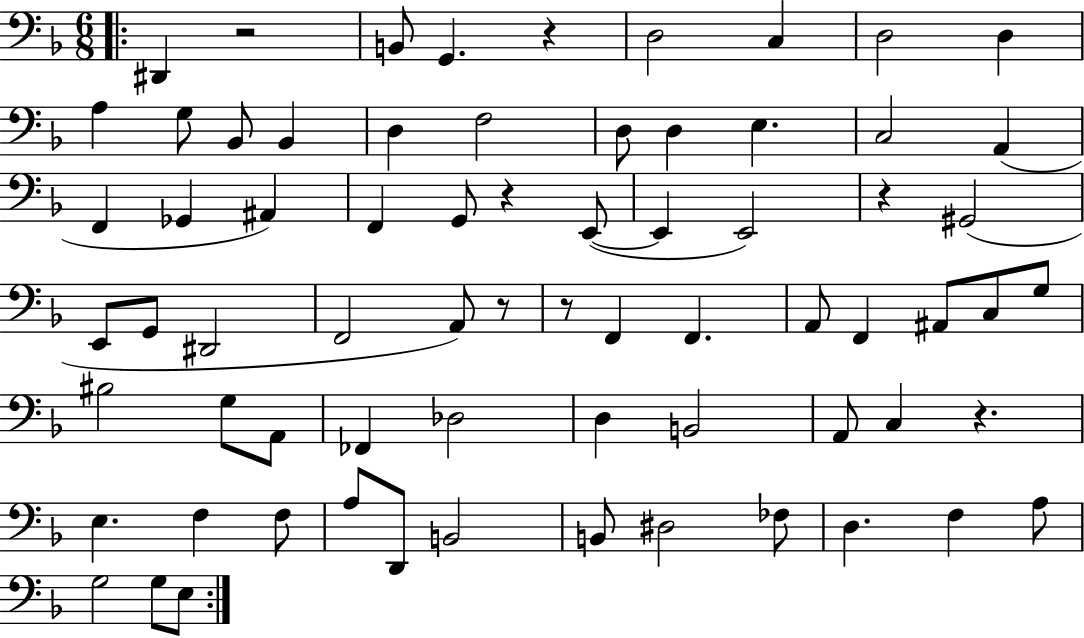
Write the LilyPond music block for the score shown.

{
  \clef bass
  \numericTimeSignature
  \time 6/8
  \key f \major
  \repeat volta 2 { \bar ".|:" dis,4 r2 | b,8 g,4. r4 | d2 c4 | d2 d4 | \break a4 g8 bes,8 bes,4 | d4 f2 | d8 d4 e4. | c2 a,4( | \break f,4 ges,4 ais,4) | f,4 g,8 r4 e,8~( | e,4 e,2) | r4 gis,2( | \break e,8 g,8 dis,2 | f,2 a,8) r8 | r8 f,4 f,4. | a,8 f,4 ais,8 c8 g8 | \break bis2 g8 a,8 | fes,4 des2 | d4 b,2 | a,8 c4 r4. | \break e4. f4 f8 | a8 d,8 b,2 | b,8 dis2 fes8 | d4. f4 a8 | \break g2 g8 e8 | }
}